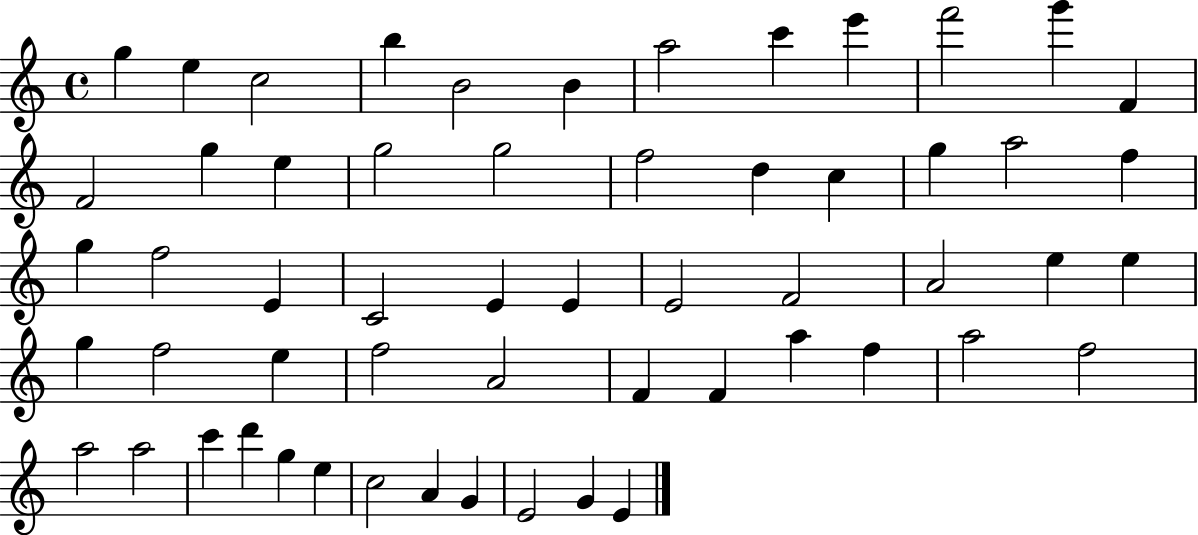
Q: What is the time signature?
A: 4/4